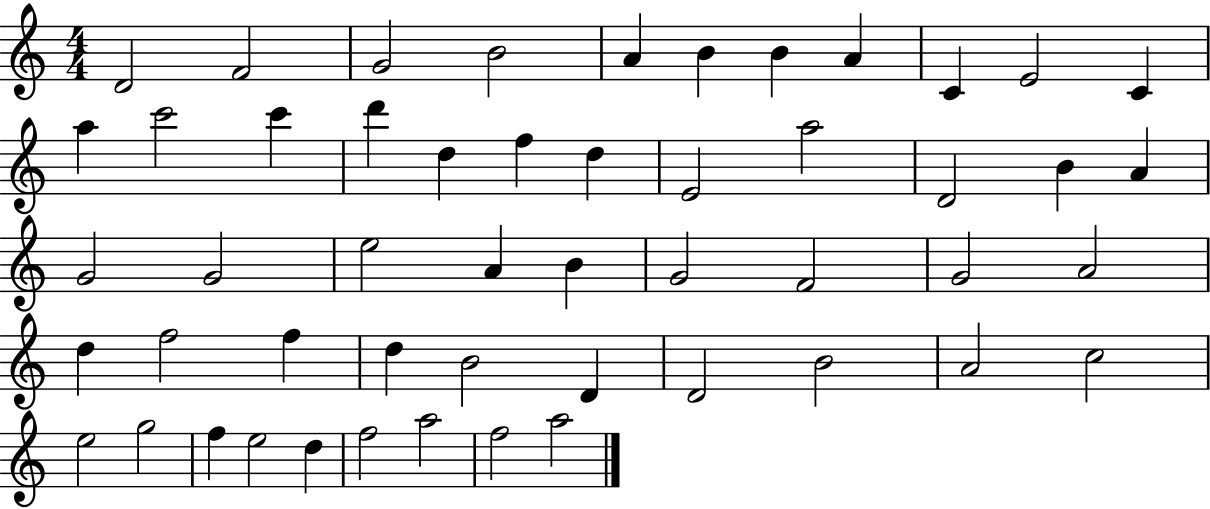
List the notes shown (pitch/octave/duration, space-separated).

D4/h F4/h G4/h B4/h A4/q B4/q B4/q A4/q C4/q E4/h C4/q A5/q C6/h C6/q D6/q D5/q F5/q D5/q E4/h A5/h D4/h B4/q A4/q G4/h G4/h E5/h A4/q B4/q G4/h F4/h G4/h A4/h D5/q F5/h F5/q D5/q B4/h D4/q D4/h B4/h A4/h C5/h E5/h G5/h F5/q E5/h D5/q F5/h A5/h F5/h A5/h